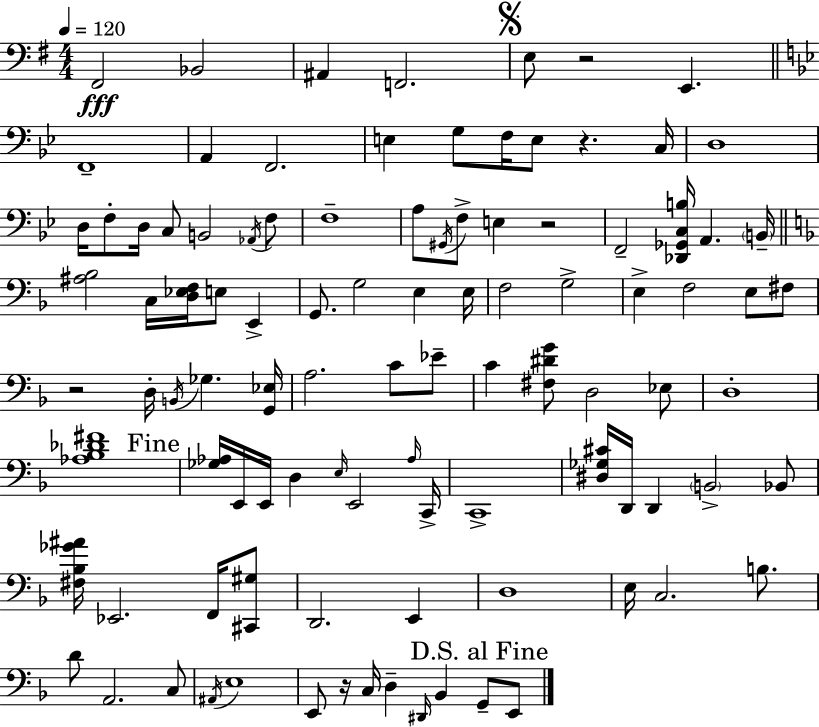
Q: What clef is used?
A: bass